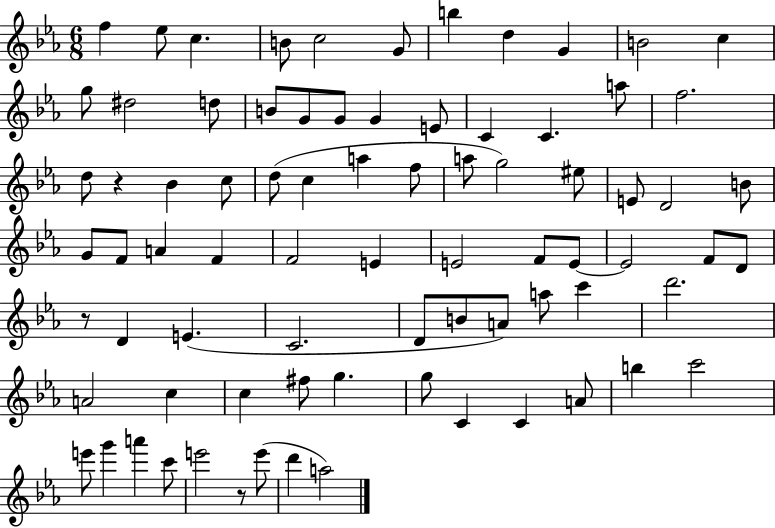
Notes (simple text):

F5/q Eb5/e C5/q. B4/e C5/h G4/e B5/q D5/q G4/q B4/h C5/q G5/e D#5/h D5/e B4/e G4/e G4/e G4/q E4/e C4/q C4/q. A5/e F5/h. D5/e R/q Bb4/q C5/e D5/e C5/q A5/q F5/e A5/e G5/h E#5/e E4/e D4/h B4/e G4/e F4/e A4/q F4/q F4/h E4/q E4/h F4/e E4/e E4/h F4/e D4/e R/e D4/q E4/q. C4/h. D4/e B4/e A4/e A5/e C6/q D6/h. A4/h C5/q C5/q F#5/e G5/q. G5/e C4/q C4/q A4/e B5/q C6/h E6/e G6/q A6/q C6/e E6/h R/e E6/e D6/q A5/h